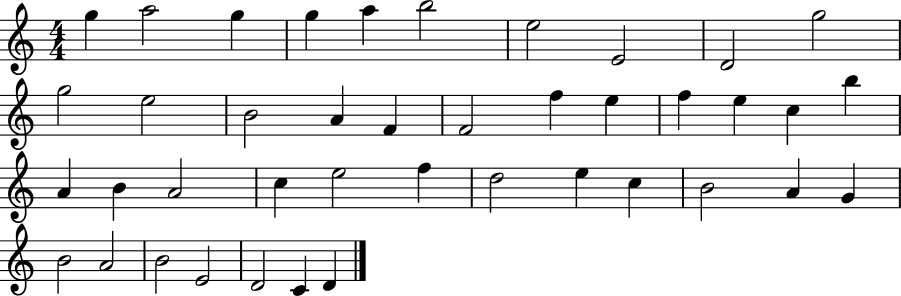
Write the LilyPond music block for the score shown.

{
  \clef treble
  \numericTimeSignature
  \time 4/4
  \key c \major
  g''4 a''2 g''4 | g''4 a''4 b''2 | e''2 e'2 | d'2 g''2 | \break g''2 e''2 | b'2 a'4 f'4 | f'2 f''4 e''4 | f''4 e''4 c''4 b''4 | \break a'4 b'4 a'2 | c''4 e''2 f''4 | d''2 e''4 c''4 | b'2 a'4 g'4 | \break b'2 a'2 | b'2 e'2 | d'2 c'4 d'4 | \bar "|."
}